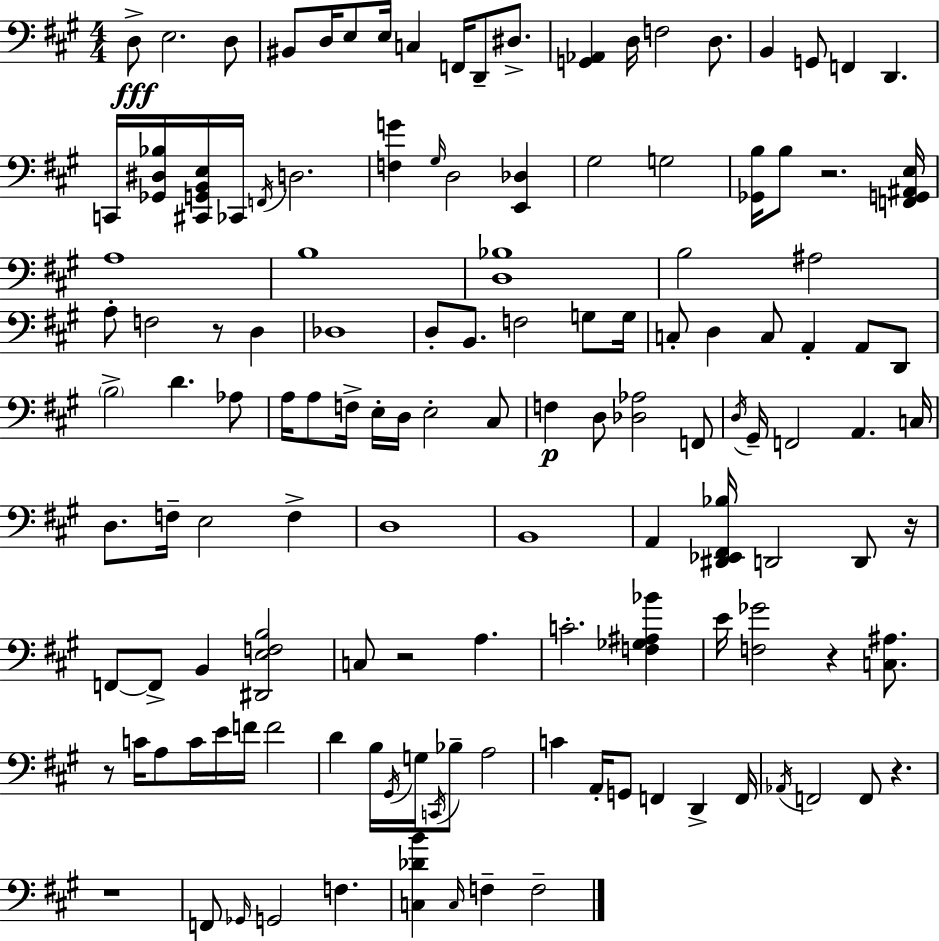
D3/e E3/h. D3/e B#2/e D3/s E3/e E3/s C3/q F2/s D2/e D#3/e. [G2,Ab2]/q D3/s F3/h D3/e. B2/q G2/e F2/q D2/q. C2/s [Gb2,D#3,Bb3]/s [C#2,G2,B2,E3]/s Cb2/s {F2/s} D3/h. [F3,G4]/q {G#3/s} D3/h [E2,Db3]/q G#3/h G3/h [Gb2,B3]/s B3/e R/h. [F2,G2,A#2,E3]/s A3/w B3/w [D3,Bb3]/w B3/h A#3/h A3/e F3/h R/e D3/q Db3/w D3/e B2/e. F3/h G3/e G3/s C3/e D3/q C3/e A2/q A2/e D2/e B3/h D4/q. Ab3/e A3/s A3/e F3/s E3/s D3/s E3/h C#3/e F3/q D3/e [Db3,Ab3]/h F2/e {D3/s} G#2/s F2/h A2/q. C3/s D3/e. F3/s E3/h F3/q D3/w B2/w A2/q [D#2,Eb2,F#2,Bb3]/s D2/h D2/e R/s F2/e F2/e B2/q [D#2,E3,F3,B3]/h C3/e R/h A3/q. C4/h. [F3,Gb3,A#3,Bb4]/q E4/s [F3,Gb4]/h R/q [C3,A#3]/e. R/e C4/s A3/e C4/s E4/s F4/s F4/h D4/q B3/s {G#2/s} G3/s {C2/s} Bb3/e A3/h C4/q A2/s G2/e F2/q D2/q F2/s {Ab2/s} F2/h F2/e R/q. R/w F2/e {Gb2/s} G2/h F3/q. [C3,Db4,B4]/q {C3/s} F3/q F3/h